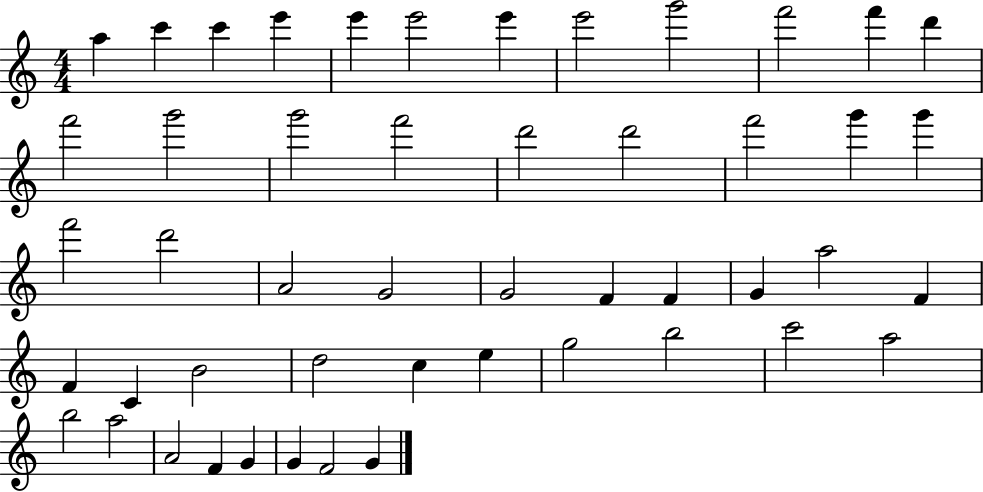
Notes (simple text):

A5/q C6/q C6/q E6/q E6/q E6/h E6/q E6/h G6/h F6/h F6/q D6/q F6/h G6/h G6/h F6/h D6/h D6/h F6/h G6/q G6/q F6/h D6/h A4/h G4/h G4/h F4/q F4/q G4/q A5/h F4/q F4/q C4/q B4/h D5/h C5/q E5/q G5/h B5/h C6/h A5/h B5/h A5/h A4/h F4/q G4/q G4/q F4/h G4/q